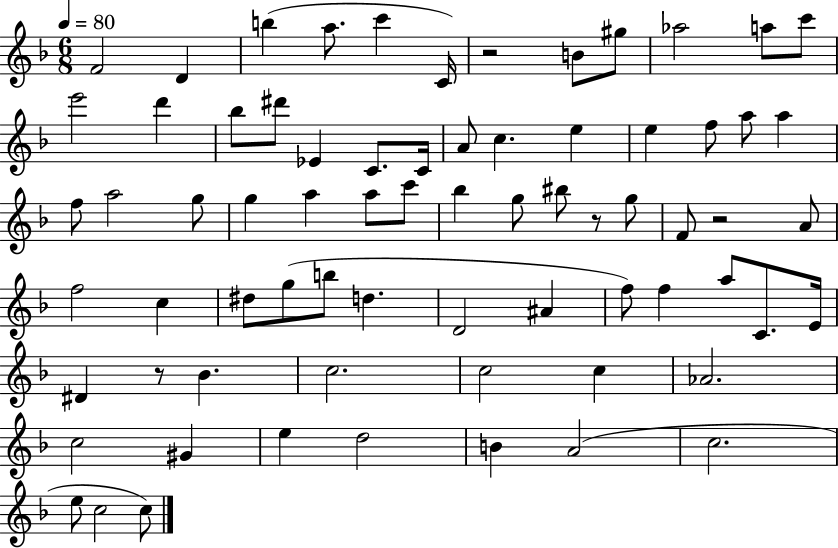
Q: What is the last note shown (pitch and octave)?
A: C5